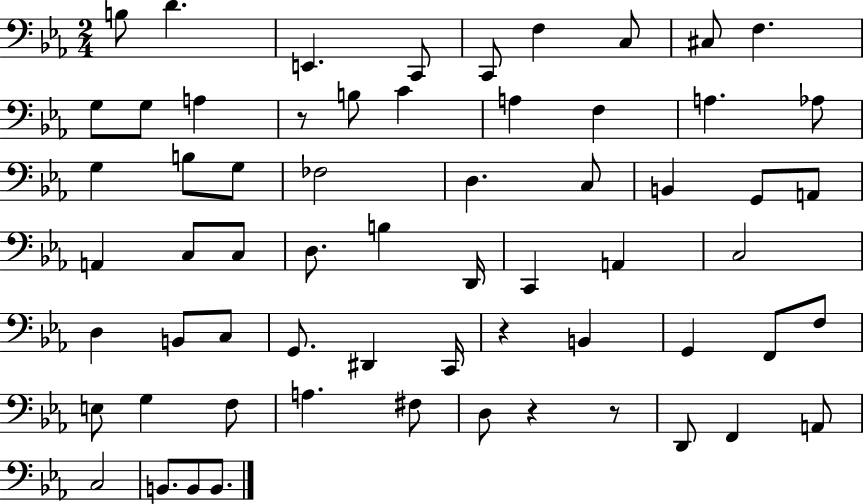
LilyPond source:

{
  \clef bass
  \numericTimeSignature
  \time 2/4
  \key ees \major
  b8 d'4. | e,4. c,8 | c,8 f4 c8 | cis8 f4. | \break g8 g8 a4 | r8 b8 c'4 | a4 f4 | a4. aes8 | \break g4 b8 g8 | fes2 | d4. c8 | b,4 g,8 a,8 | \break a,4 c8 c8 | d8. b4 d,16 | c,4 a,4 | c2 | \break d4 b,8 c8 | g,8. dis,4 c,16 | r4 b,4 | g,4 f,8 f8 | \break e8 g4 f8 | a4. fis8 | d8 r4 r8 | d,8 f,4 a,8 | \break c2 | b,8. b,8 b,8. | \bar "|."
}